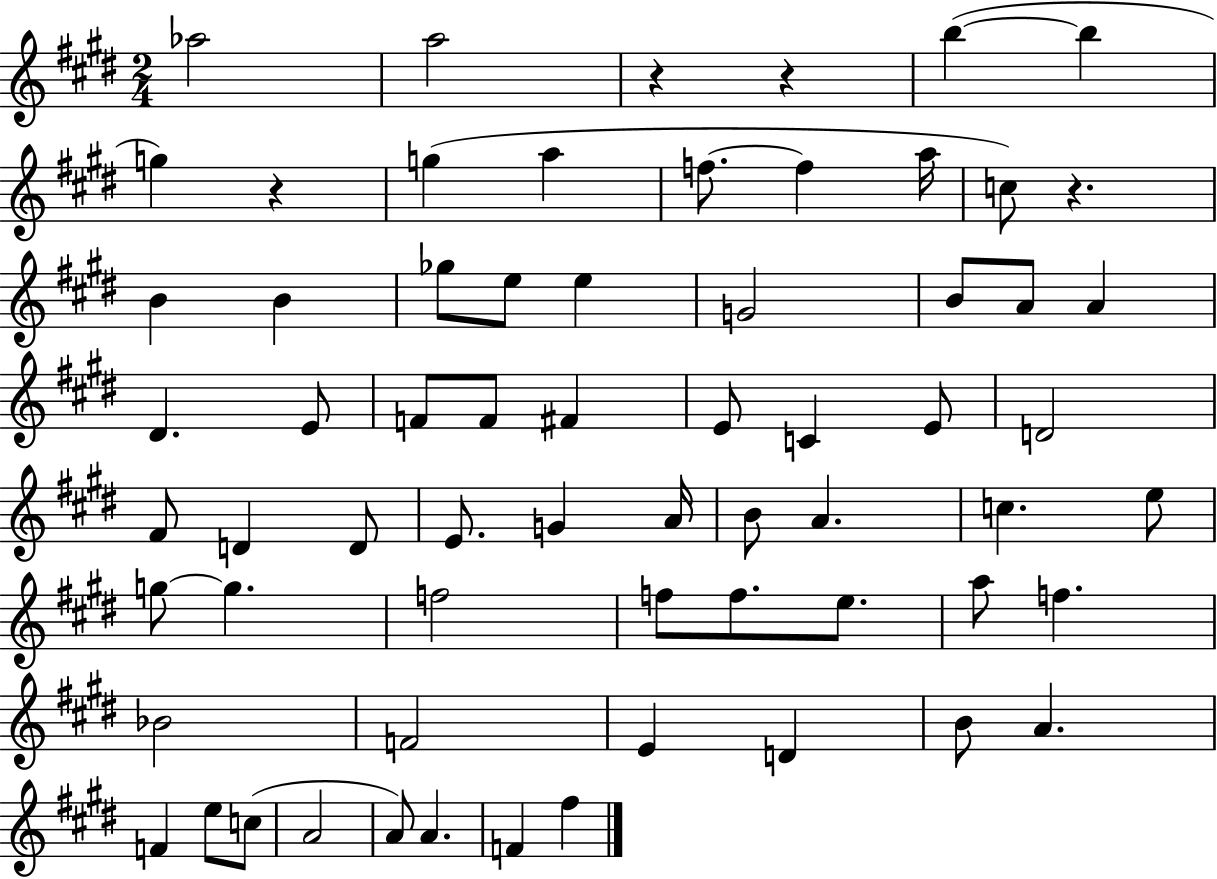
{
  \clef treble
  \numericTimeSignature
  \time 2/4
  \key e \major
  aes''2 | a''2 | r4 r4 | b''4~( b''4 | \break g''4) r4 | g''4( a''4 | f''8.~ f''4 a''16 | c''8) r4. | \break b'4 b'4 | ges''8 e''8 e''4 | g'2 | b'8 a'8 a'4 | \break dis'4. e'8 | f'8 f'8 fis'4 | e'8 c'4 e'8 | d'2 | \break fis'8 d'4 d'8 | e'8. g'4 a'16 | b'8 a'4. | c''4. e''8 | \break g''8~ g''4. | f''2 | f''8 f''8. e''8. | a''8 f''4. | \break bes'2 | f'2 | e'4 d'4 | b'8 a'4. | \break f'4 e''8 c''8( | a'2 | a'8) a'4. | f'4 fis''4 | \break \bar "|."
}